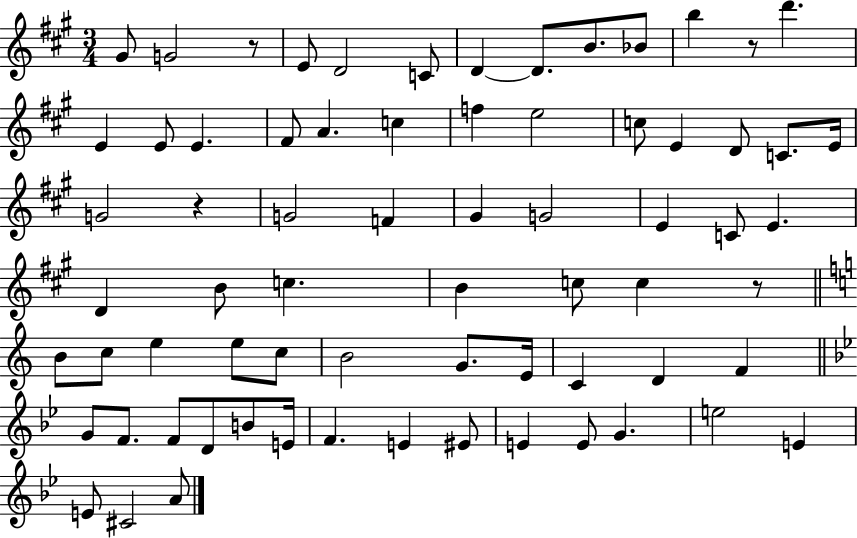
G#4/e G4/h R/e E4/e D4/h C4/e D4/q D4/e. B4/e. Bb4/e B5/q R/e D6/q. E4/q E4/e E4/q. F#4/e A4/q. C5/q F5/q E5/h C5/e E4/q D4/e C4/e. E4/s G4/h R/q G4/h F4/q G#4/q G4/h E4/q C4/e E4/q. D4/q B4/e C5/q. B4/q C5/e C5/q R/e B4/e C5/e E5/q E5/e C5/e B4/h G4/e. E4/s C4/q D4/q F4/q G4/e F4/e. F4/e D4/e B4/e E4/s F4/q. E4/q E#4/e E4/q E4/e G4/q. E5/h E4/q E4/e C#4/h A4/e